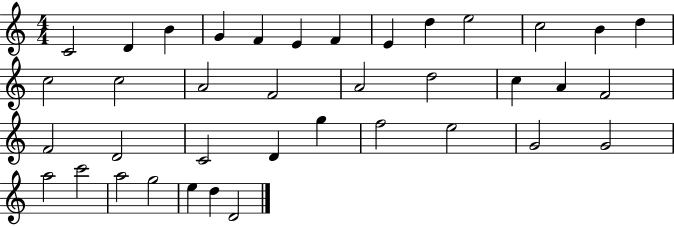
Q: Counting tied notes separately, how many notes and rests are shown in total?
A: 38